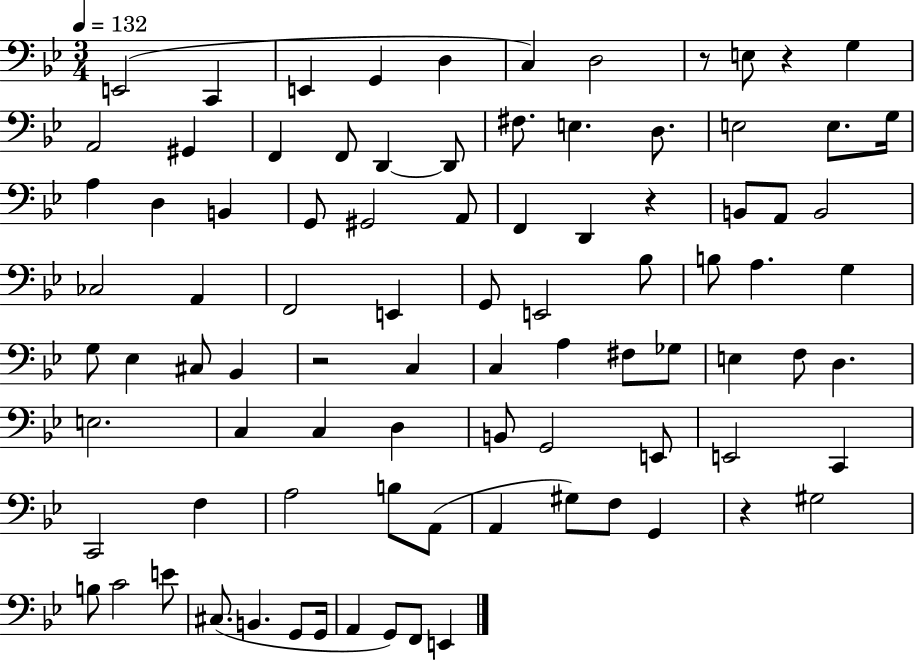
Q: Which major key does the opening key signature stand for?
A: Bb major